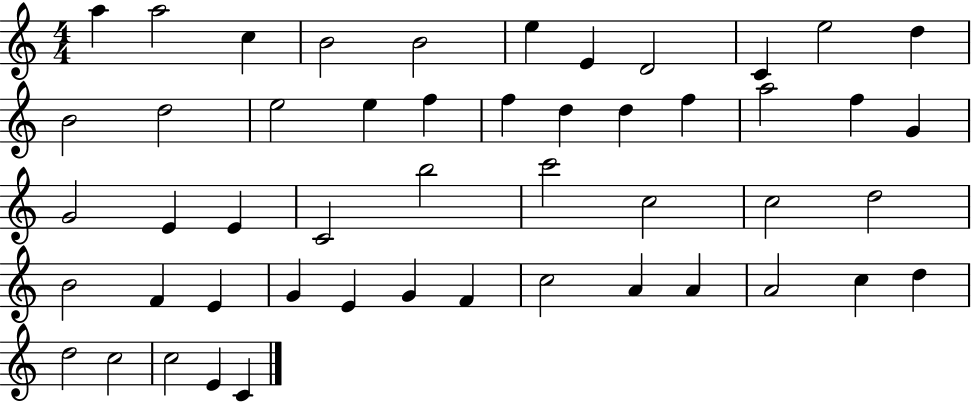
X:1
T:
M:4/4
L:1/8
K:C
a2 a4 c2 | B4 B4 | e2 E2 D4 | C2 e4 d2 |
B4 d4 | e4 e2 f2 | f2 d2 d2 f2 | a4 f2 G2 |
G4 E2 E2 | C4 b4 | c'4 c4 | c4 d4 |
B4 F2 E2 | G2 E2 G2 F2 | c4 A2 A2 | A4 c2 d2 |
d4 c4 | c4 E2 C2 |]